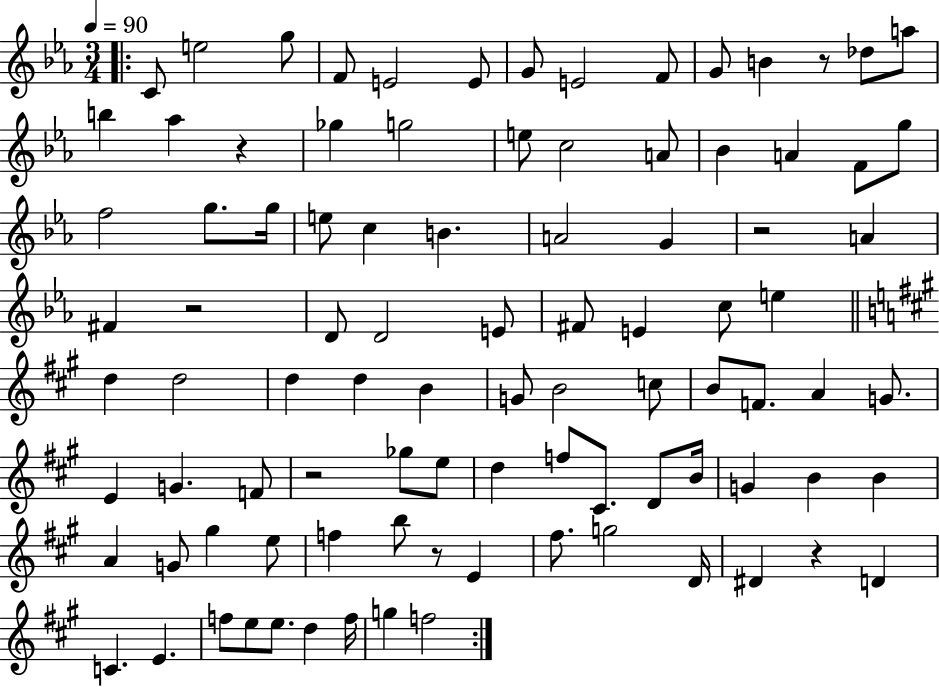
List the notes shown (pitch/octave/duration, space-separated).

C4/e E5/h G5/e F4/e E4/h E4/e G4/e E4/h F4/e G4/e B4/q R/e Db5/e A5/e B5/q Ab5/q R/q Gb5/q G5/h E5/e C5/h A4/e Bb4/q A4/q F4/e G5/e F5/h G5/e. G5/s E5/e C5/q B4/q. A4/h G4/q R/h A4/q F#4/q R/h D4/e D4/h E4/e F#4/e E4/q C5/e E5/q D5/q D5/h D5/q D5/q B4/q G4/e B4/h C5/e B4/e F4/e. A4/q G4/e. E4/q G4/q. F4/e R/h Gb5/e E5/e D5/q F5/e C#4/e. D4/e B4/s G4/q B4/q B4/q A4/q G4/e G#5/q E5/e F5/q B5/e R/e E4/q F#5/e. G5/h D4/s D#4/q R/q D4/q C4/q. E4/q. F5/e E5/e E5/e. D5/q F5/s G5/q F5/h